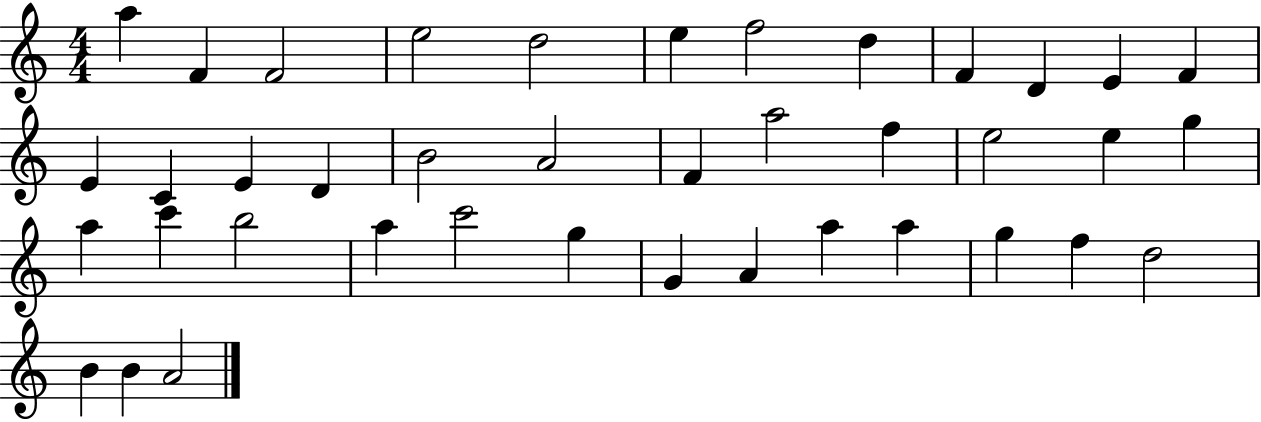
X:1
T:
M:4/4
L:1/8
K:C
a2 F2 F4 | e4 d4 | e2 f4 d2 | F2 D2 E2 F2 |
E2 C2 E2 D2 | B4 A4 | F2 a4 f2 | e4 e2 g2 |
a2 c'2 b4 | a2 c'4 g2 | G2 A2 a2 a2 | g2 f2 d4 |
B2 B2 A4 |]